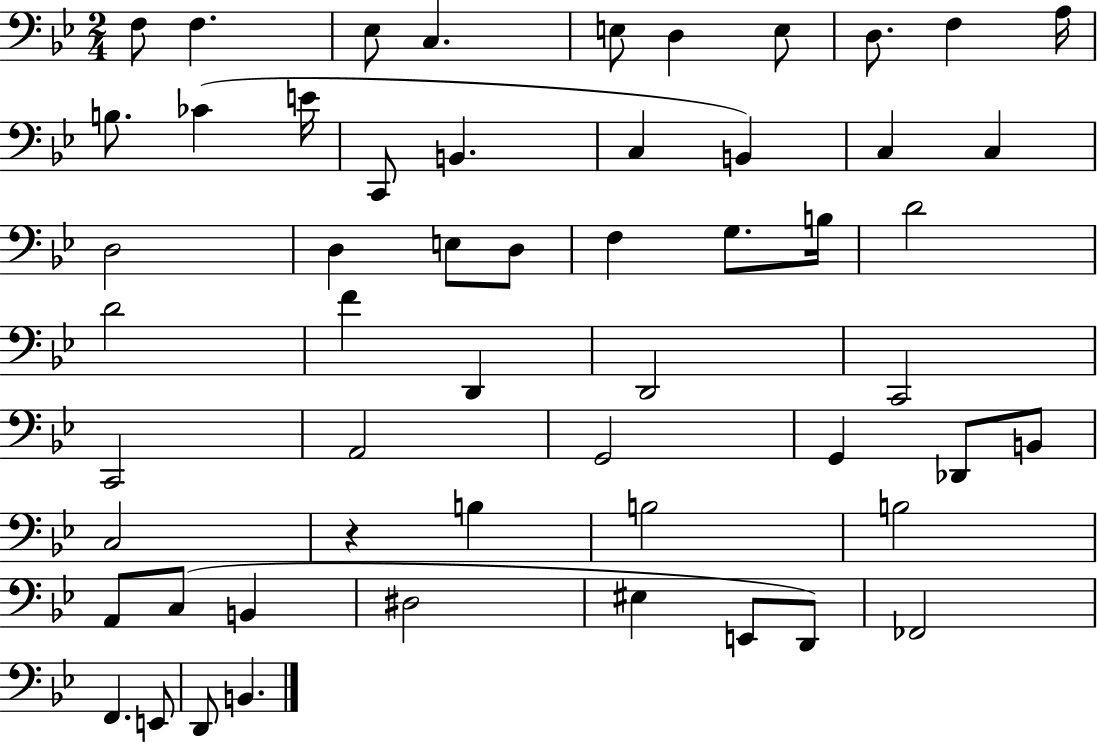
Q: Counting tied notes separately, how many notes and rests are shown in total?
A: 55